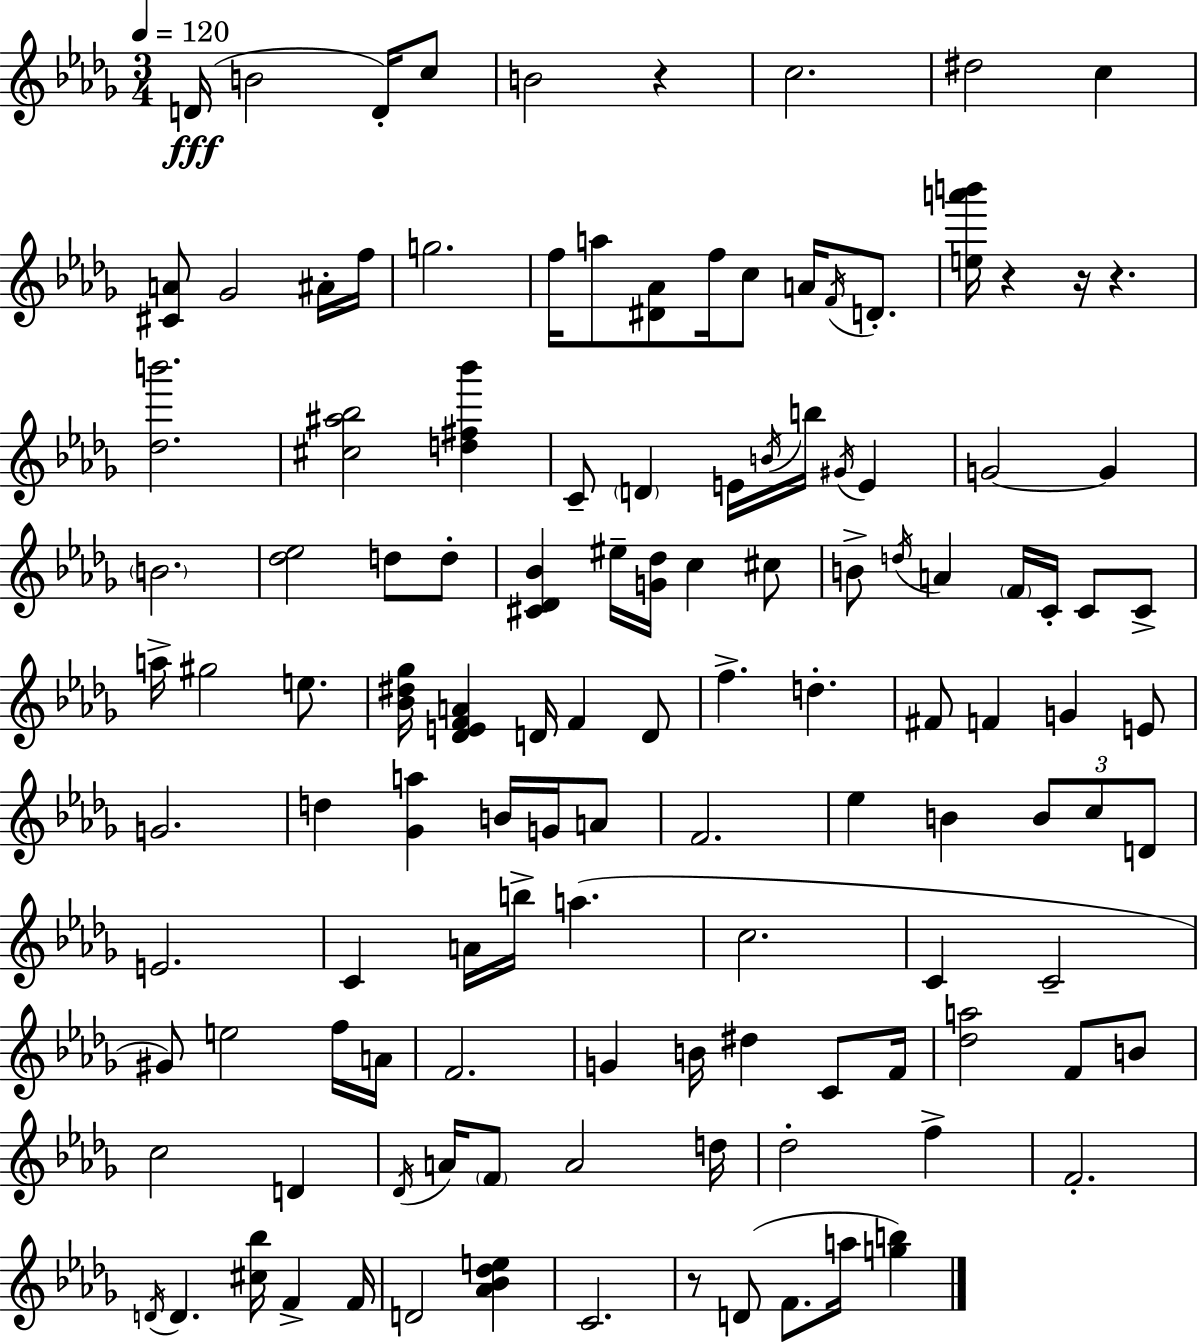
D4/s B4/h D4/s C5/e B4/h R/q C5/h. D#5/h C5/q [C#4,A4]/e Gb4/h A#4/s F5/s G5/h. F5/s A5/e [D#4,Ab4]/e F5/s C5/e A4/s {F4/s} D4/e. [E5,A6,B6]/s R/q R/s R/q. [Db5,B6]/h. [C#5,A#5,Bb5]/h [D5,F#5,Bb6]/q C4/e D4/q E4/s {B4/s} B5/s {G#4/s} E4/q G4/h G4/q B4/h. [Db5,Eb5]/h D5/e D5/e [C#4,Db4,Bb4]/q E#5/s [G4,Db5]/s C5/q C#5/e B4/e {D5/s} A4/q F4/s C4/s C4/e C4/e A5/s G#5/h E5/e. [Bb4,D#5,Gb5]/s [Db4,E4,F4,A4]/q D4/s F4/q D4/e F5/q. D5/q. F#4/e F4/q G4/q E4/e G4/h. D5/q [Gb4,A5]/q B4/s G4/s A4/e F4/h. Eb5/q B4/q 3(B4/e C5/e D4/e) E4/h. C4/q A4/s B5/s A5/q. C5/h. C4/q C4/h G#4/e E5/h F5/s A4/s F4/h. G4/q B4/s D#5/q C4/e F4/s [Db5,A5]/h F4/e B4/e C5/h D4/q {Db4/s} A4/s F4/e A4/h D5/s Db5/h F5/q F4/h. {D4/s} D4/q. [C#5,Bb5]/s F4/q F4/s D4/h [Ab4,Bb4,Db5,E5]/q C4/h. R/e D4/e F4/e. A5/s [G5,B5]/q